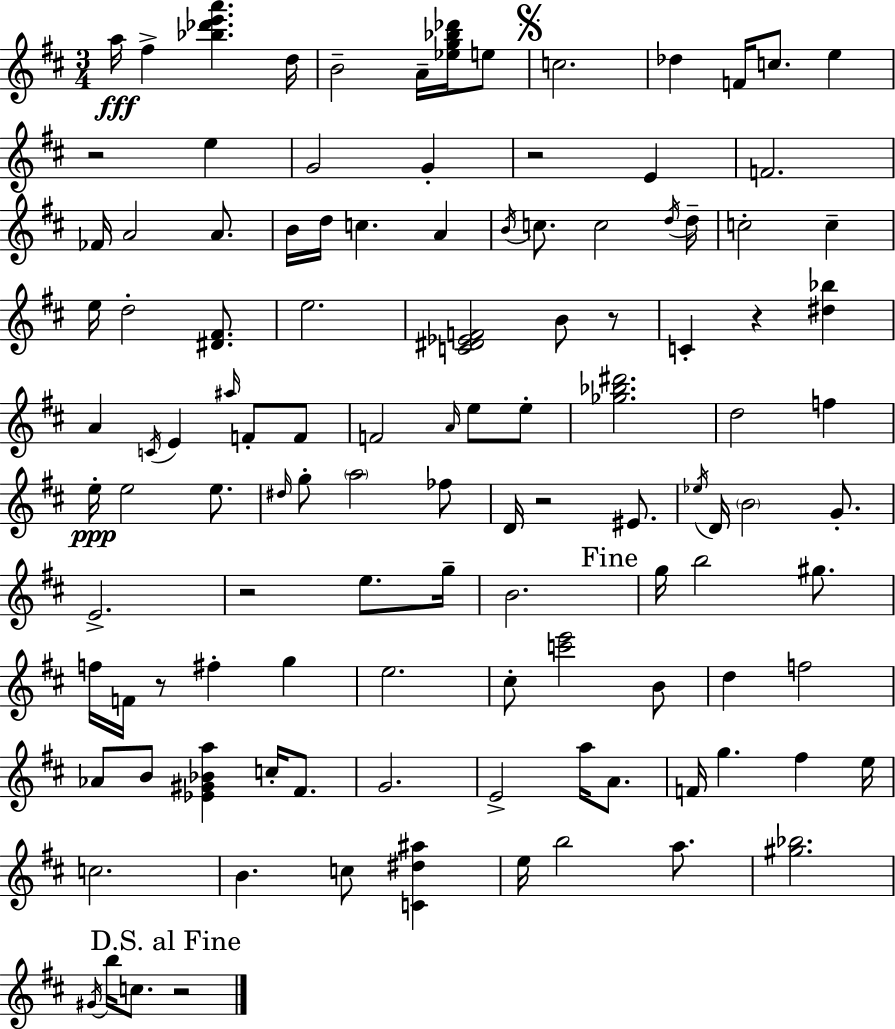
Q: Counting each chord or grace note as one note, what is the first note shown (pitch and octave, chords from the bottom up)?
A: A5